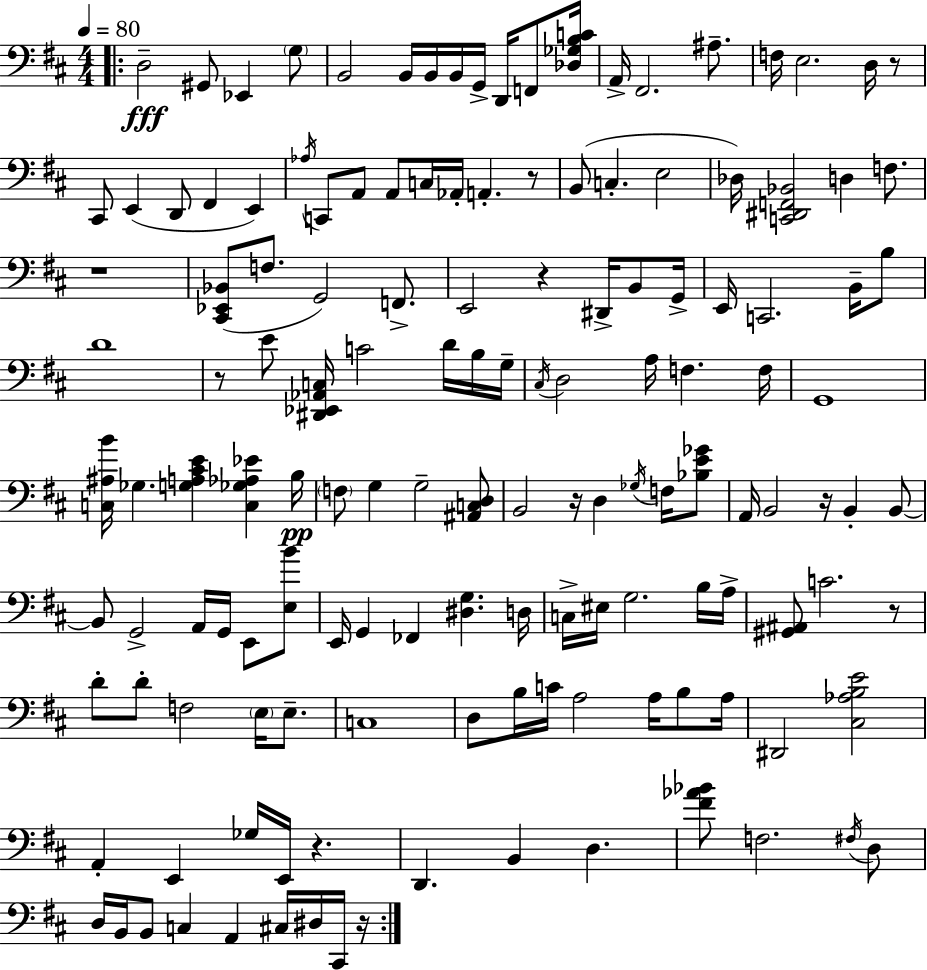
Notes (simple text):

D3/h G#2/e Eb2/q G3/e B2/h B2/s B2/s B2/s G2/s D2/s F2/e [Db3,Gb3,B3,C4]/s A2/s F#2/h. A#3/e. F3/s E3/h. D3/s R/e C#2/e E2/q D2/e F#2/q E2/q {Ab3/s} C2/e A2/e A2/e C3/s Ab2/s A2/q. R/e B2/e C3/q. E3/h Db3/s [C2,D#2,F2,Bb2]/h D3/q F3/e. R/w [C#2,Eb2,Bb2]/e F3/e. G2/h F2/e. E2/h R/q D#2/s B2/e G2/s E2/s C2/h. B2/s B3/e D4/w R/e E4/e [D#2,Eb2,Ab2,C3]/s C4/h D4/s B3/s G3/s {C#3/s} D3/h A3/s F3/q. F3/s G2/w [C3,A#3,B4]/s Gb3/q. [G3,A3,C#4,E4]/q [C3,Gb3,Ab3,Eb4]/q B3/s F3/e G3/q G3/h [A#2,C3,D3]/e B2/h R/s D3/q {Gb3/s} F3/s [Bb3,E4,Gb4]/e A2/s B2/h R/s B2/q B2/e B2/e G2/h A2/s G2/s E2/e [E3,B4]/e E2/s G2/q Fb2/q [D#3,G3]/q. D3/s C3/s E#3/s G3/h. B3/s A3/s [G#2,A#2]/e C4/h. R/e D4/e D4/e F3/h E3/s E3/e. C3/w D3/e B3/s C4/s A3/h A3/s B3/e A3/s D#2/h [C#3,Ab3,B3,E4]/h A2/q E2/q Gb3/s E2/s R/q. D2/q. B2/q D3/q. [F#4,Ab4,Bb4]/e F3/h. {F#3/s} D3/e D3/s B2/s B2/e C3/q A2/q C#3/s D#3/s C#2/s R/s